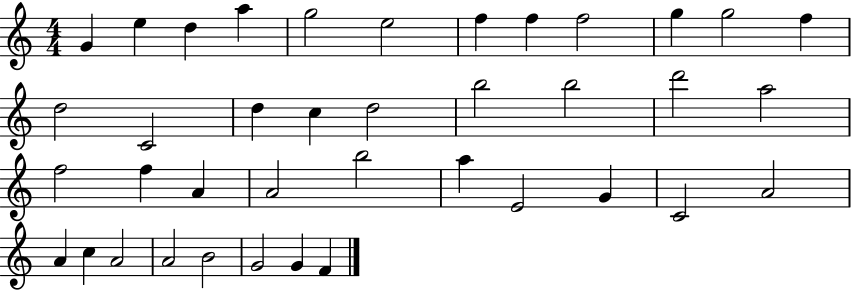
X:1
T:
M:4/4
L:1/8
K:C
G2 e2 d2 a2 | g4 e4 | f2 f2 f4 | g2 g4 f2 |
d4 C4 | d2 c2 d4 | b4 b4 | d'4 a4 |
f4 f2 A2 | A4 b4 | a2 E4 G2 | C4 A4 |
A2 c2 A4 | A4 B4 | G4 G2 F2 |]